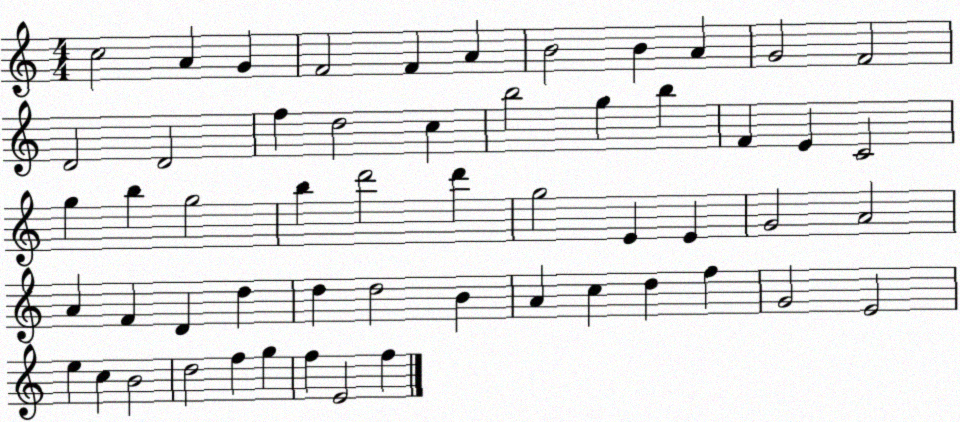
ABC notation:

X:1
T:
M:4/4
L:1/8
K:C
c4 A2 G2 | F4 F2 A2 | B4 B2 A2 | G4 F4 |
D4 D4 | f2 d4 c2 | b4 g2 b2 | F2 E2 C4 |
g2 b2 g4 | b2 d'4 d'2 | g4 E2 E2 | G4 A4 |
A2 F2 D2 d2 | d2 d4 B2 | A2 c2 d2 f2 | G4 E4 |
e2 c2 B4 | d4 f2 g2 | f2 E4 f2 |]